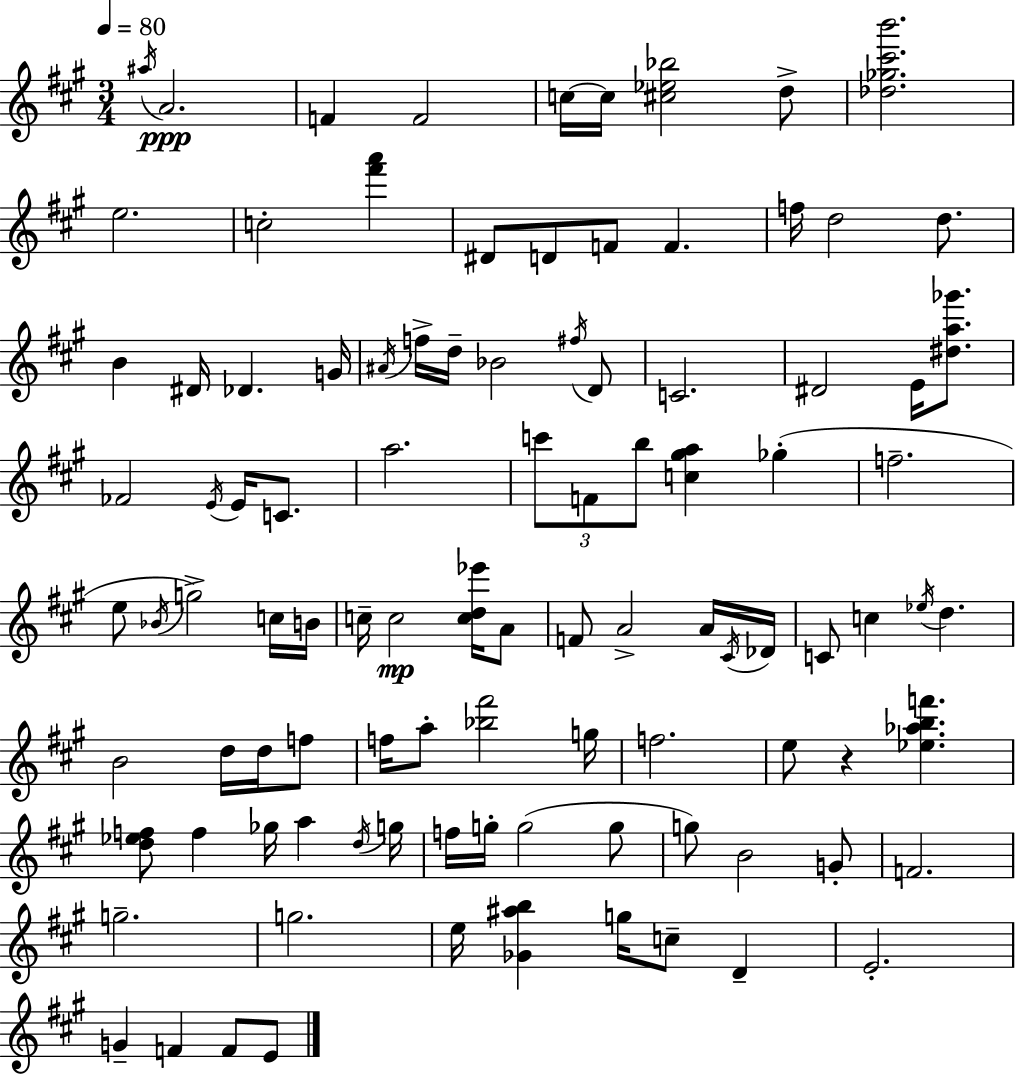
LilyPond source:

{
  \clef treble
  \numericTimeSignature
  \time 3/4
  \key a \major
  \tempo 4 = 80
  \acciaccatura { ais''16 }\ppp a'2. | f'4 f'2 | c''16~ c''16 <cis'' ees'' bes''>2 d''8-> | <des'' ges'' cis''' b'''>2. | \break e''2. | c''2-. <fis''' a'''>4 | dis'8 d'8 f'8 f'4. | f''16 d''2 d''8. | \break b'4 dis'16 des'4. g'16 | \acciaccatura { ais'16 } f''16-> d''16-- bes'2 \acciaccatura { fis''16 } d'8 | c'2. | dis'2 e'16 <dis'' a'' ges'''>8. | \break fes'2 \acciaccatura { e'16 } e'16 c'8. | a''2. | \tuplet 3/2 { c'''8 f'8 b''8 } <c'' gis'' a''>4 ges''4-.( | f''2.-- | \break e''8 \acciaccatura { bes'16 } g''2->) c''16 b'16 | c''16-- c''2\mp <c'' d'' ees'''>16 a'8 | f'8 a'2-> a'16 \acciaccatura { cis'16 } des'16 | c'8 c''4 \acciaccatura { ees''16 } d''4. | \break b'2 d''16 d''16 f''8 | f''16 a''8-. <bes'' fis'''>2 g''16 | f''2. | e''8 r4 <ees'' aes'' b'' f'''>4. | \break <d'' ees'' f''>8 f''4 ges''16 a''4 \acciaccatura { d''16 } g''16 | f''16 g''16-. g''2( g''8 | g''8) b'2 g'8-. | f'2. | \break g''2.-- | g''2. | e''16 <ges' ais'' b''>4 g''16 c''8-- d'4-- | e'2.-. | \break g'4-- f'4 f'8 e'8 | \bar "|."
}